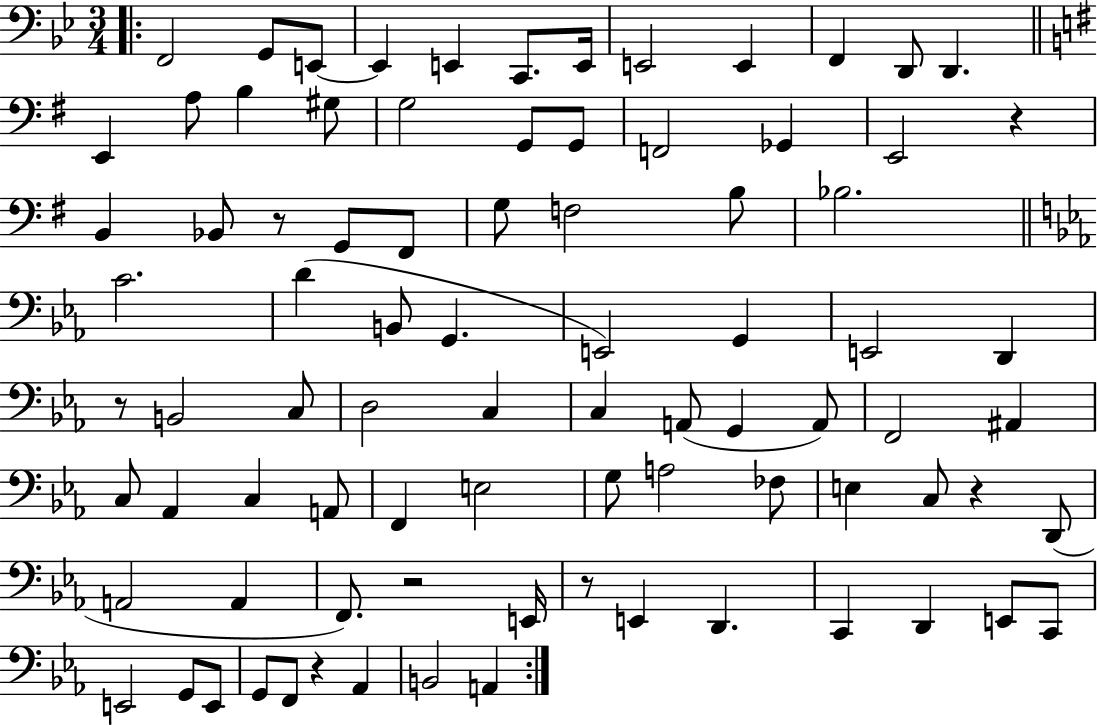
F2/h G2/e E2/e E2/q E2/q C2/e. E2/s E2/h E2/q F2/q D2/e D2/q. E2/q A3/e B3/q G#3/e G3/h G2/e G2/e F2/h Gb2/q E2/h R/q B2/q Bb2/e R/e G2/e F#2/e G3/e F3/h B3/e Bb3/h. C4/h. D4/q B2/e G2/q. E2/h G2/q E2/h D2/q R/e B2/h C3/e D3/h C3/q C3/q A2/e G2/q A2/e F2/h A#2/q C3/e Ab2/q C3/q A2/e F2/q E3/h G3/e A3/h Fb3/e E3/q C3/e R/q D2/e A2/h A2/q F2/e. R/h E2/s R/e E2/q D2/q. C2/q D2/q E2/e C2/e E2/h G2/e E2/e G2/e F2/e R/q Ab2/q B2/h A2/q